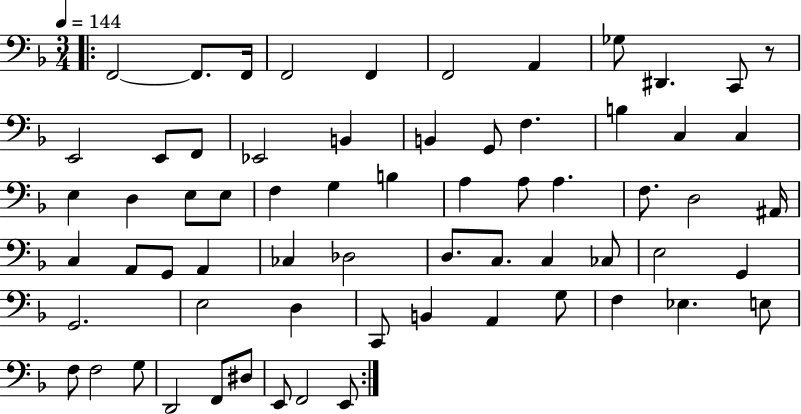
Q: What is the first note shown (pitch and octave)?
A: F2